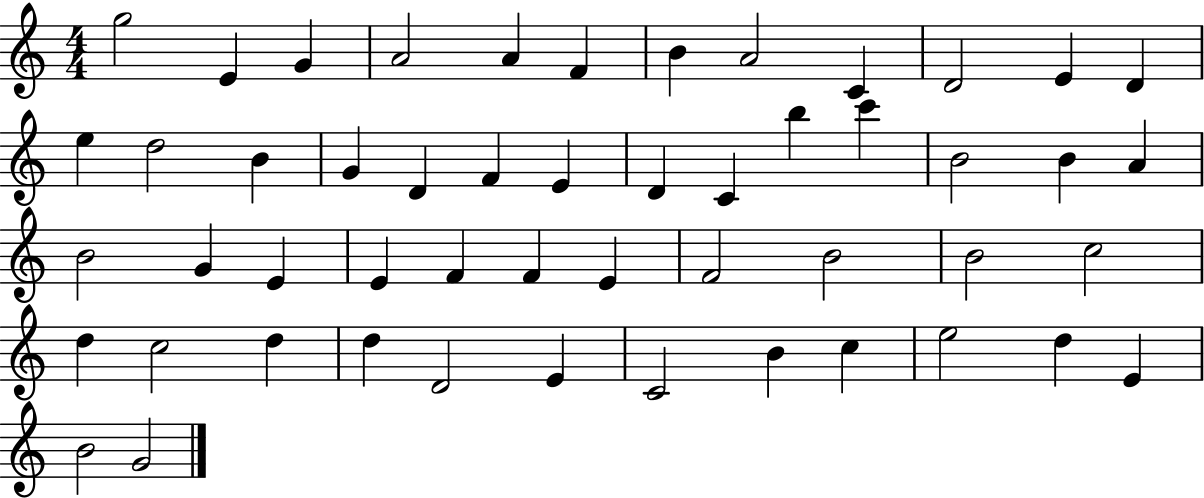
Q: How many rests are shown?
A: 0